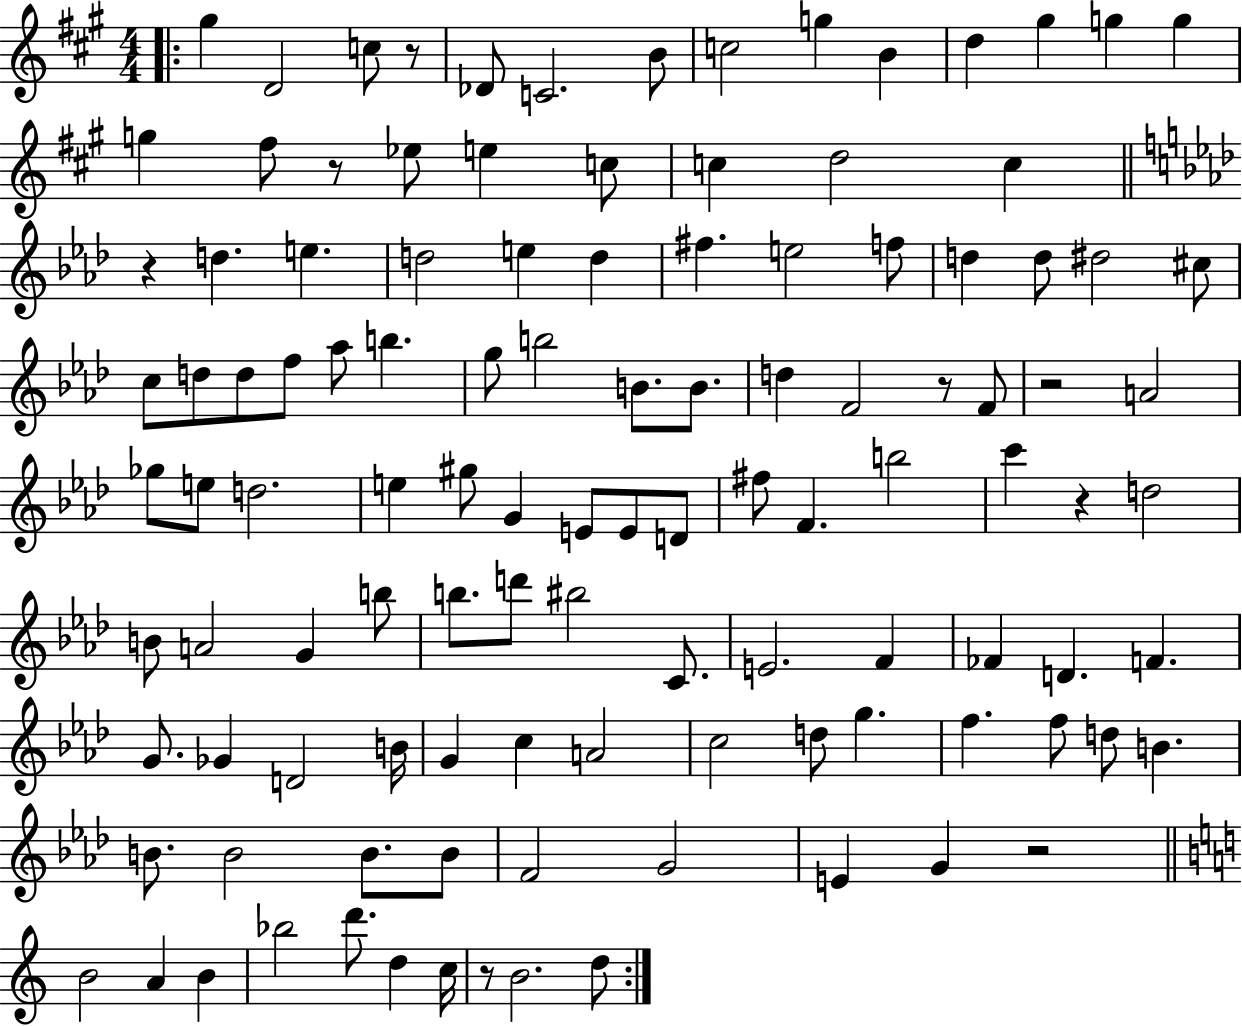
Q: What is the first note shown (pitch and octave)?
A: G#5